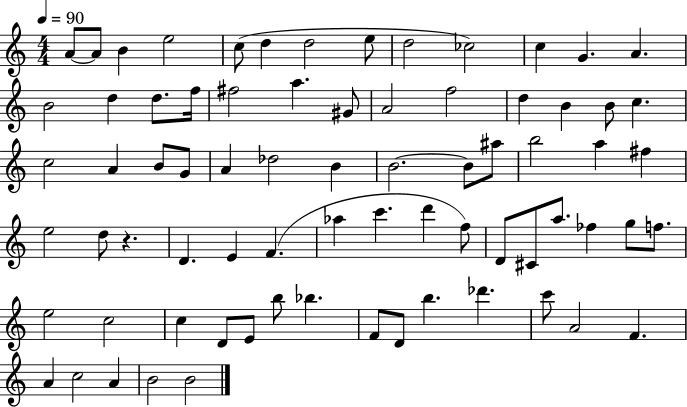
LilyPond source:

{
  \clef treble
  \numericTimeSignature
  \time 4/4
  \key c \major
  \tempo 4 = 90
  a'8~ a'8 b'4 e''2 | c''8( d''4 d''2 e''8 | d''2 ces''2) | c''4 g'4. a'4. | \break b'2 d''4 d''8. f''16 | fis''2 a''4. gis'8 | a'2 f''2 | d''4 b'4 b'8 c''4. | \break c''2 a'4 b'8 g'8 | a'4 des''2 b'4 | b'2.~ b'8 ais''8 | b''2 a''4 fis''4 | \break e''2 d''8 r4. | d'4. e'4 f'4.( | aes''4 c'''4. d'''4 f''8) | d'8 cis'8 a''8. fes''4 g''8 f''8. | \break e''2 c''2 | c''4 d'8 e'8 b''8 bes''4. | f'8 d'8 b''4. des'''4. | c'''8 a'2 f'4. | \break a'4 c''2 a'4 | b'2 b'2 | \bar "|."
}